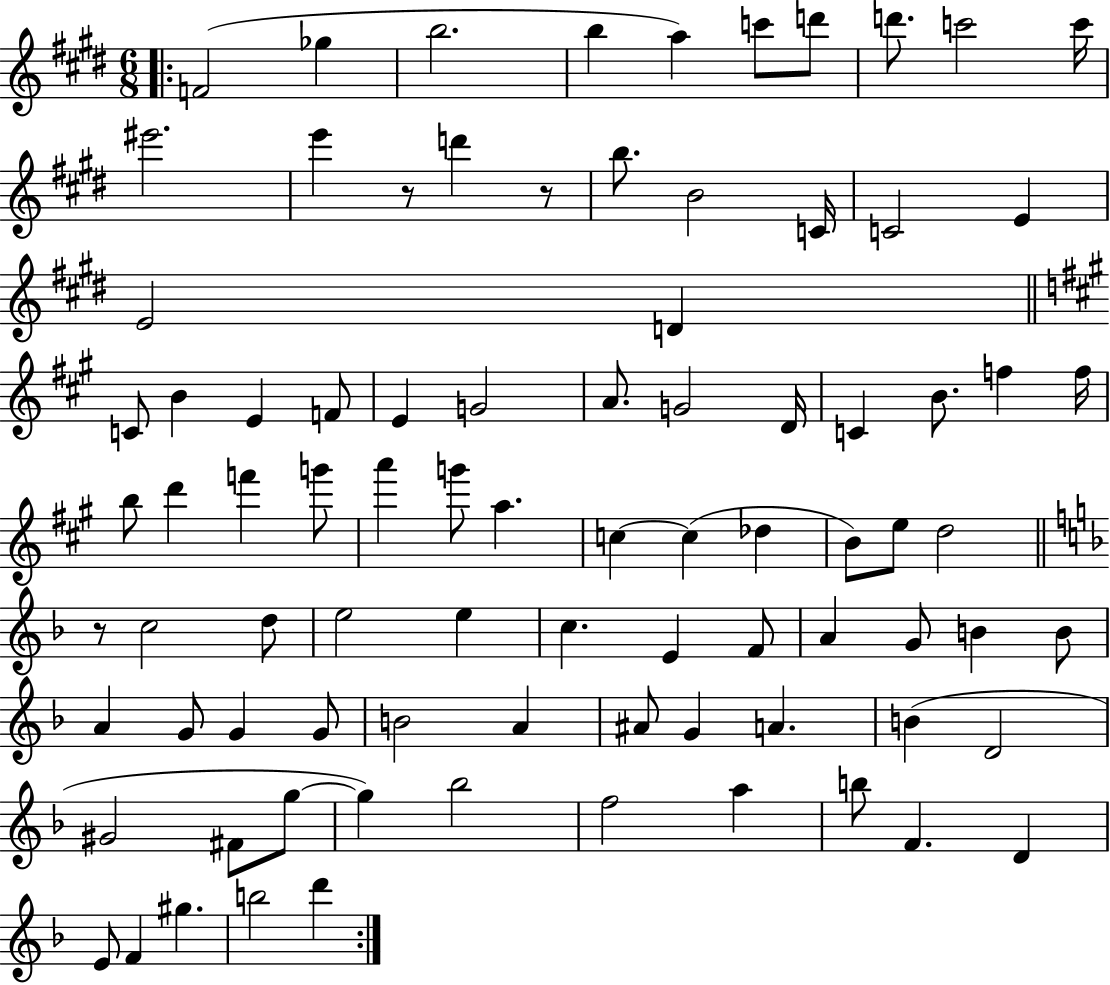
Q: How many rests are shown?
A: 3